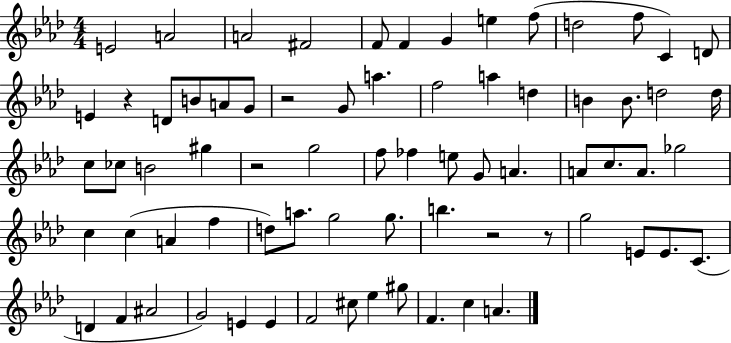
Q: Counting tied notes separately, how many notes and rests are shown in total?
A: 72